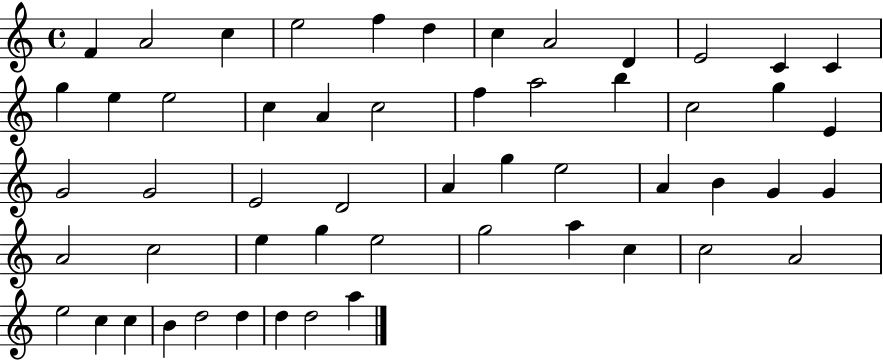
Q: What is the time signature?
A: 4/4